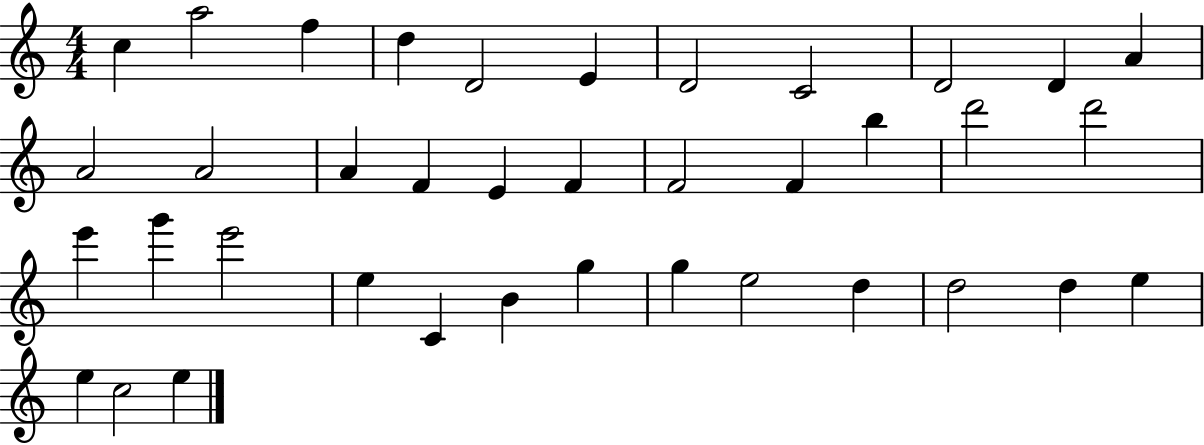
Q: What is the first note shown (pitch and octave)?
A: C5